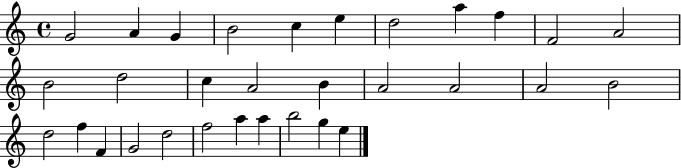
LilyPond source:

{
  \clef treble
  \time 4/4
  \defaultTimeSignature
  \key c \major
  g'2 a'4 g'4 | b'2 c''4 e''4 | d''2 a''4 f''4 | f'2 a'2 | \break b'2 d''2 | c''4 a'2 b'4 | a'2 a'2 | a'2 b'2 | \break d''2 f''4 f'4 | g'2 d''2 | f''2 a''4 a''4 | b''2 g''4 e''4 | \break \bar "|."
}